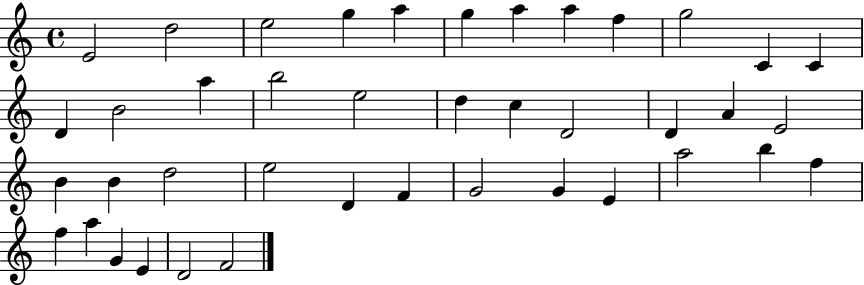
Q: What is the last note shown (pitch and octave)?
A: F4